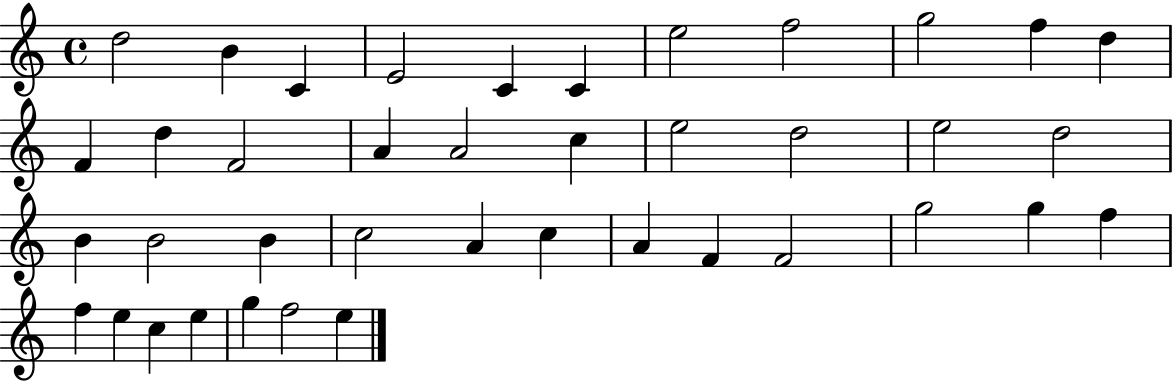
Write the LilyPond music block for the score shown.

{
  \clef treble
  \time 4/4
  \defaultTimeSignature
  \key c \major
  d''2 b'4 c'4 | e'2 c'4 c'4 | e''2 f''2 | g''2 f''4 d''4 | \break f'4 d''4 f'2 | a'4 a'2 c''4 | e''2 d''2 | e''2 d''2 | \break b'4 b'2 b'4 | c''2 a'4 c''4 | a'4 f'4 f'2 | g''2 g''4 f''4 | \break f''4 e''4 c''4 e''4 | g''4 f''2 e''4 | \bar "|."
}